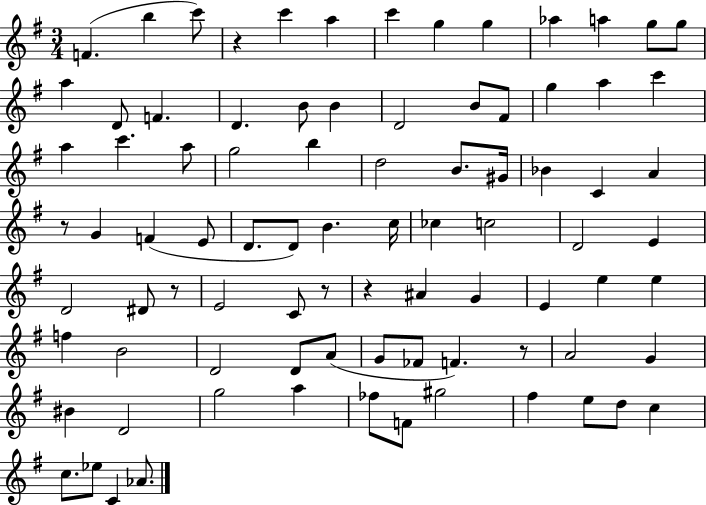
X:1
T:
M:3/4
L:1/8
K:G
(=F3 b2 c') | z2 c'2 a2 | c'2 g2 g2 | _a2 =a2 g g |
a2 D =F3 | D3 B B2 | D4 B F | g2 a2 c'2 |
a2 c'3 a | g4 b2 | d4 B3/2 ^G/2 | _B2 C2 A2 |
z G2 (=F2 E | D3/2 D) B3 c/2 | _c2 =c4 | D4 E2 |
D4 ^D z | E4 C z | z2 ^A2 G2 | E2 e2 e2 |
=f2 B4 | D4 D (A | G _F =F3) z | A4 G2 |
^B2 D4 | g4 a2 | _f =F ^g4 | f2 e d c2 |
c3/2 _e C2 _A3/2 |]